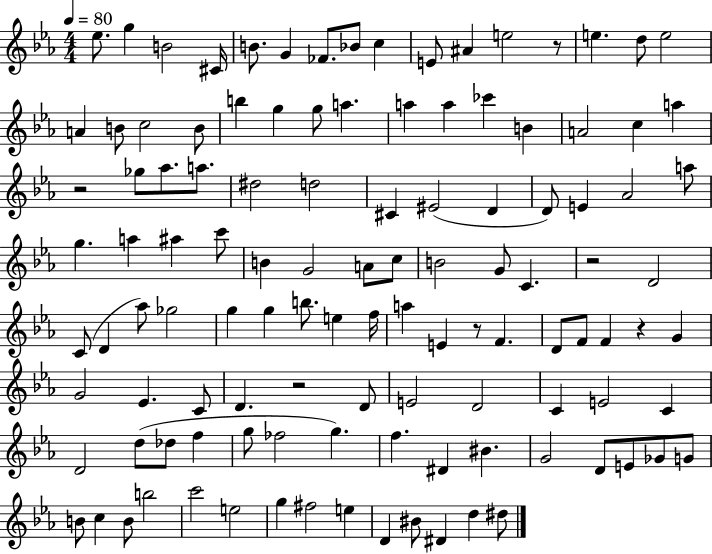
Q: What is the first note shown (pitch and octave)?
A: Eb5